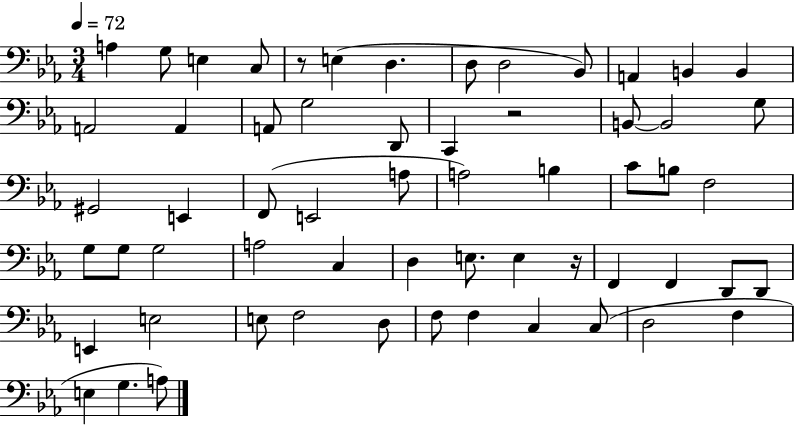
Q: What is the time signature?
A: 3/4